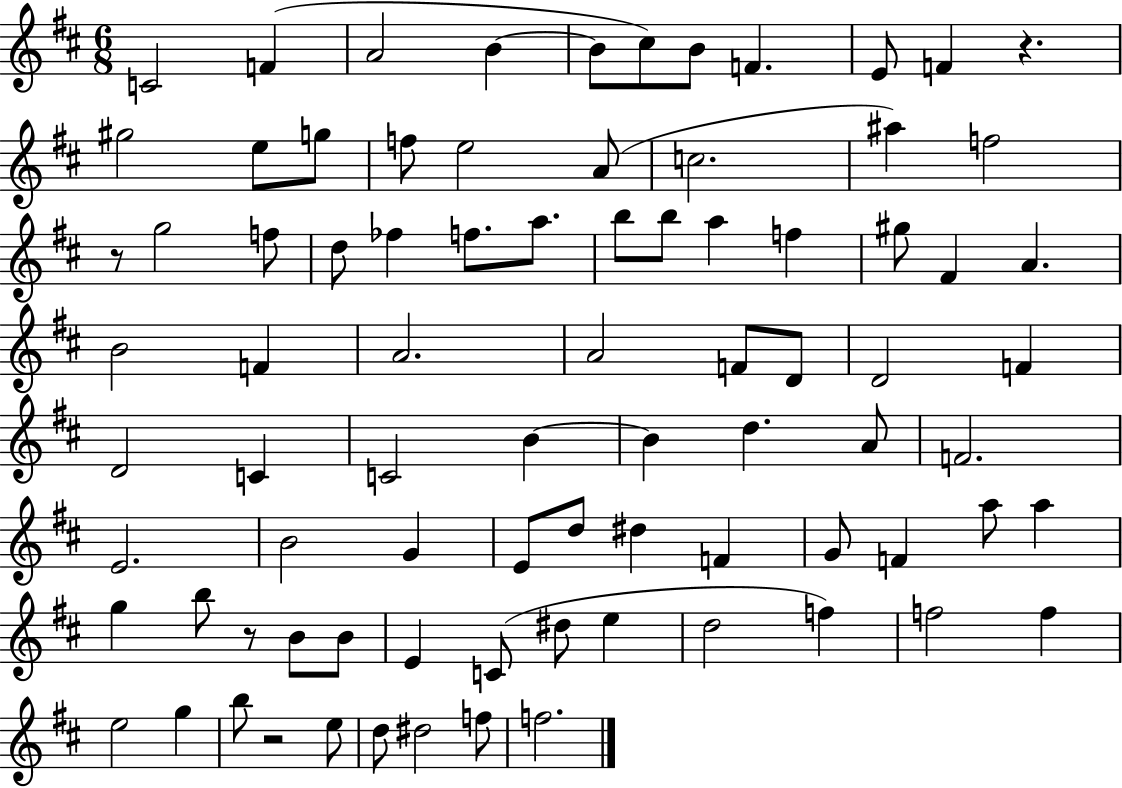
{
  \clef treble
  \numericTimeSignature
  \time 6/8
  \key d \major
  c'2 f'4( | a'2 b'4~ | b'8 cis''8) b'8 f'4. | e'8 f'4 r4. | \break gis''2 e''8 g''8 | f''8 e''2 a'8( | c''2. | ais''4) f''2 | \break r8 g''2 f''8 | d''8 fes''4 f''8. a''8. | b''8 b''8 a''4 f''4 | gis''8 fis'4 a'4. | \break b'2 f'4 | a'2. | a'2 f'8 d'8 | d'2 f'4 | \break d'2 c'4 | c'2 b'4~ | b'4 d''4. a'8 | f'2. | \break e'2. | b'2 g'4 | e'8 d''8 dis''4 f'4 | g'8 f'4 a''8 a''4 | \break g''4 b''8 r8 b'8 b'8 | e'4 c'8( dis''8 e''4 | d''2 f''4) | f''2 f''4 | \break e''2 g''4 | b''8 r2 e''8 | d''8 dis''2 f''8 | f''2. | \break \bar "|."
}